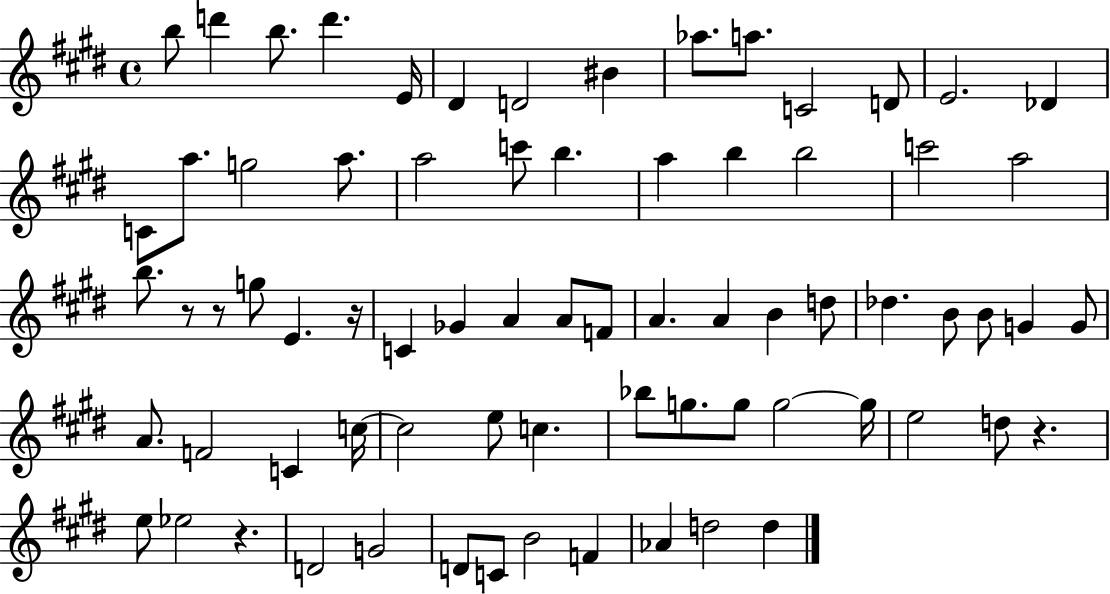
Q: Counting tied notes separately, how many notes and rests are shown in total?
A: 73